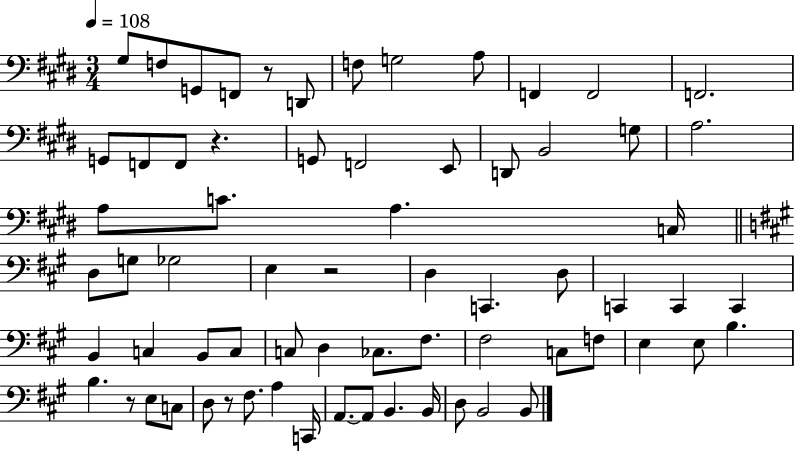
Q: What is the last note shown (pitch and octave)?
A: B2